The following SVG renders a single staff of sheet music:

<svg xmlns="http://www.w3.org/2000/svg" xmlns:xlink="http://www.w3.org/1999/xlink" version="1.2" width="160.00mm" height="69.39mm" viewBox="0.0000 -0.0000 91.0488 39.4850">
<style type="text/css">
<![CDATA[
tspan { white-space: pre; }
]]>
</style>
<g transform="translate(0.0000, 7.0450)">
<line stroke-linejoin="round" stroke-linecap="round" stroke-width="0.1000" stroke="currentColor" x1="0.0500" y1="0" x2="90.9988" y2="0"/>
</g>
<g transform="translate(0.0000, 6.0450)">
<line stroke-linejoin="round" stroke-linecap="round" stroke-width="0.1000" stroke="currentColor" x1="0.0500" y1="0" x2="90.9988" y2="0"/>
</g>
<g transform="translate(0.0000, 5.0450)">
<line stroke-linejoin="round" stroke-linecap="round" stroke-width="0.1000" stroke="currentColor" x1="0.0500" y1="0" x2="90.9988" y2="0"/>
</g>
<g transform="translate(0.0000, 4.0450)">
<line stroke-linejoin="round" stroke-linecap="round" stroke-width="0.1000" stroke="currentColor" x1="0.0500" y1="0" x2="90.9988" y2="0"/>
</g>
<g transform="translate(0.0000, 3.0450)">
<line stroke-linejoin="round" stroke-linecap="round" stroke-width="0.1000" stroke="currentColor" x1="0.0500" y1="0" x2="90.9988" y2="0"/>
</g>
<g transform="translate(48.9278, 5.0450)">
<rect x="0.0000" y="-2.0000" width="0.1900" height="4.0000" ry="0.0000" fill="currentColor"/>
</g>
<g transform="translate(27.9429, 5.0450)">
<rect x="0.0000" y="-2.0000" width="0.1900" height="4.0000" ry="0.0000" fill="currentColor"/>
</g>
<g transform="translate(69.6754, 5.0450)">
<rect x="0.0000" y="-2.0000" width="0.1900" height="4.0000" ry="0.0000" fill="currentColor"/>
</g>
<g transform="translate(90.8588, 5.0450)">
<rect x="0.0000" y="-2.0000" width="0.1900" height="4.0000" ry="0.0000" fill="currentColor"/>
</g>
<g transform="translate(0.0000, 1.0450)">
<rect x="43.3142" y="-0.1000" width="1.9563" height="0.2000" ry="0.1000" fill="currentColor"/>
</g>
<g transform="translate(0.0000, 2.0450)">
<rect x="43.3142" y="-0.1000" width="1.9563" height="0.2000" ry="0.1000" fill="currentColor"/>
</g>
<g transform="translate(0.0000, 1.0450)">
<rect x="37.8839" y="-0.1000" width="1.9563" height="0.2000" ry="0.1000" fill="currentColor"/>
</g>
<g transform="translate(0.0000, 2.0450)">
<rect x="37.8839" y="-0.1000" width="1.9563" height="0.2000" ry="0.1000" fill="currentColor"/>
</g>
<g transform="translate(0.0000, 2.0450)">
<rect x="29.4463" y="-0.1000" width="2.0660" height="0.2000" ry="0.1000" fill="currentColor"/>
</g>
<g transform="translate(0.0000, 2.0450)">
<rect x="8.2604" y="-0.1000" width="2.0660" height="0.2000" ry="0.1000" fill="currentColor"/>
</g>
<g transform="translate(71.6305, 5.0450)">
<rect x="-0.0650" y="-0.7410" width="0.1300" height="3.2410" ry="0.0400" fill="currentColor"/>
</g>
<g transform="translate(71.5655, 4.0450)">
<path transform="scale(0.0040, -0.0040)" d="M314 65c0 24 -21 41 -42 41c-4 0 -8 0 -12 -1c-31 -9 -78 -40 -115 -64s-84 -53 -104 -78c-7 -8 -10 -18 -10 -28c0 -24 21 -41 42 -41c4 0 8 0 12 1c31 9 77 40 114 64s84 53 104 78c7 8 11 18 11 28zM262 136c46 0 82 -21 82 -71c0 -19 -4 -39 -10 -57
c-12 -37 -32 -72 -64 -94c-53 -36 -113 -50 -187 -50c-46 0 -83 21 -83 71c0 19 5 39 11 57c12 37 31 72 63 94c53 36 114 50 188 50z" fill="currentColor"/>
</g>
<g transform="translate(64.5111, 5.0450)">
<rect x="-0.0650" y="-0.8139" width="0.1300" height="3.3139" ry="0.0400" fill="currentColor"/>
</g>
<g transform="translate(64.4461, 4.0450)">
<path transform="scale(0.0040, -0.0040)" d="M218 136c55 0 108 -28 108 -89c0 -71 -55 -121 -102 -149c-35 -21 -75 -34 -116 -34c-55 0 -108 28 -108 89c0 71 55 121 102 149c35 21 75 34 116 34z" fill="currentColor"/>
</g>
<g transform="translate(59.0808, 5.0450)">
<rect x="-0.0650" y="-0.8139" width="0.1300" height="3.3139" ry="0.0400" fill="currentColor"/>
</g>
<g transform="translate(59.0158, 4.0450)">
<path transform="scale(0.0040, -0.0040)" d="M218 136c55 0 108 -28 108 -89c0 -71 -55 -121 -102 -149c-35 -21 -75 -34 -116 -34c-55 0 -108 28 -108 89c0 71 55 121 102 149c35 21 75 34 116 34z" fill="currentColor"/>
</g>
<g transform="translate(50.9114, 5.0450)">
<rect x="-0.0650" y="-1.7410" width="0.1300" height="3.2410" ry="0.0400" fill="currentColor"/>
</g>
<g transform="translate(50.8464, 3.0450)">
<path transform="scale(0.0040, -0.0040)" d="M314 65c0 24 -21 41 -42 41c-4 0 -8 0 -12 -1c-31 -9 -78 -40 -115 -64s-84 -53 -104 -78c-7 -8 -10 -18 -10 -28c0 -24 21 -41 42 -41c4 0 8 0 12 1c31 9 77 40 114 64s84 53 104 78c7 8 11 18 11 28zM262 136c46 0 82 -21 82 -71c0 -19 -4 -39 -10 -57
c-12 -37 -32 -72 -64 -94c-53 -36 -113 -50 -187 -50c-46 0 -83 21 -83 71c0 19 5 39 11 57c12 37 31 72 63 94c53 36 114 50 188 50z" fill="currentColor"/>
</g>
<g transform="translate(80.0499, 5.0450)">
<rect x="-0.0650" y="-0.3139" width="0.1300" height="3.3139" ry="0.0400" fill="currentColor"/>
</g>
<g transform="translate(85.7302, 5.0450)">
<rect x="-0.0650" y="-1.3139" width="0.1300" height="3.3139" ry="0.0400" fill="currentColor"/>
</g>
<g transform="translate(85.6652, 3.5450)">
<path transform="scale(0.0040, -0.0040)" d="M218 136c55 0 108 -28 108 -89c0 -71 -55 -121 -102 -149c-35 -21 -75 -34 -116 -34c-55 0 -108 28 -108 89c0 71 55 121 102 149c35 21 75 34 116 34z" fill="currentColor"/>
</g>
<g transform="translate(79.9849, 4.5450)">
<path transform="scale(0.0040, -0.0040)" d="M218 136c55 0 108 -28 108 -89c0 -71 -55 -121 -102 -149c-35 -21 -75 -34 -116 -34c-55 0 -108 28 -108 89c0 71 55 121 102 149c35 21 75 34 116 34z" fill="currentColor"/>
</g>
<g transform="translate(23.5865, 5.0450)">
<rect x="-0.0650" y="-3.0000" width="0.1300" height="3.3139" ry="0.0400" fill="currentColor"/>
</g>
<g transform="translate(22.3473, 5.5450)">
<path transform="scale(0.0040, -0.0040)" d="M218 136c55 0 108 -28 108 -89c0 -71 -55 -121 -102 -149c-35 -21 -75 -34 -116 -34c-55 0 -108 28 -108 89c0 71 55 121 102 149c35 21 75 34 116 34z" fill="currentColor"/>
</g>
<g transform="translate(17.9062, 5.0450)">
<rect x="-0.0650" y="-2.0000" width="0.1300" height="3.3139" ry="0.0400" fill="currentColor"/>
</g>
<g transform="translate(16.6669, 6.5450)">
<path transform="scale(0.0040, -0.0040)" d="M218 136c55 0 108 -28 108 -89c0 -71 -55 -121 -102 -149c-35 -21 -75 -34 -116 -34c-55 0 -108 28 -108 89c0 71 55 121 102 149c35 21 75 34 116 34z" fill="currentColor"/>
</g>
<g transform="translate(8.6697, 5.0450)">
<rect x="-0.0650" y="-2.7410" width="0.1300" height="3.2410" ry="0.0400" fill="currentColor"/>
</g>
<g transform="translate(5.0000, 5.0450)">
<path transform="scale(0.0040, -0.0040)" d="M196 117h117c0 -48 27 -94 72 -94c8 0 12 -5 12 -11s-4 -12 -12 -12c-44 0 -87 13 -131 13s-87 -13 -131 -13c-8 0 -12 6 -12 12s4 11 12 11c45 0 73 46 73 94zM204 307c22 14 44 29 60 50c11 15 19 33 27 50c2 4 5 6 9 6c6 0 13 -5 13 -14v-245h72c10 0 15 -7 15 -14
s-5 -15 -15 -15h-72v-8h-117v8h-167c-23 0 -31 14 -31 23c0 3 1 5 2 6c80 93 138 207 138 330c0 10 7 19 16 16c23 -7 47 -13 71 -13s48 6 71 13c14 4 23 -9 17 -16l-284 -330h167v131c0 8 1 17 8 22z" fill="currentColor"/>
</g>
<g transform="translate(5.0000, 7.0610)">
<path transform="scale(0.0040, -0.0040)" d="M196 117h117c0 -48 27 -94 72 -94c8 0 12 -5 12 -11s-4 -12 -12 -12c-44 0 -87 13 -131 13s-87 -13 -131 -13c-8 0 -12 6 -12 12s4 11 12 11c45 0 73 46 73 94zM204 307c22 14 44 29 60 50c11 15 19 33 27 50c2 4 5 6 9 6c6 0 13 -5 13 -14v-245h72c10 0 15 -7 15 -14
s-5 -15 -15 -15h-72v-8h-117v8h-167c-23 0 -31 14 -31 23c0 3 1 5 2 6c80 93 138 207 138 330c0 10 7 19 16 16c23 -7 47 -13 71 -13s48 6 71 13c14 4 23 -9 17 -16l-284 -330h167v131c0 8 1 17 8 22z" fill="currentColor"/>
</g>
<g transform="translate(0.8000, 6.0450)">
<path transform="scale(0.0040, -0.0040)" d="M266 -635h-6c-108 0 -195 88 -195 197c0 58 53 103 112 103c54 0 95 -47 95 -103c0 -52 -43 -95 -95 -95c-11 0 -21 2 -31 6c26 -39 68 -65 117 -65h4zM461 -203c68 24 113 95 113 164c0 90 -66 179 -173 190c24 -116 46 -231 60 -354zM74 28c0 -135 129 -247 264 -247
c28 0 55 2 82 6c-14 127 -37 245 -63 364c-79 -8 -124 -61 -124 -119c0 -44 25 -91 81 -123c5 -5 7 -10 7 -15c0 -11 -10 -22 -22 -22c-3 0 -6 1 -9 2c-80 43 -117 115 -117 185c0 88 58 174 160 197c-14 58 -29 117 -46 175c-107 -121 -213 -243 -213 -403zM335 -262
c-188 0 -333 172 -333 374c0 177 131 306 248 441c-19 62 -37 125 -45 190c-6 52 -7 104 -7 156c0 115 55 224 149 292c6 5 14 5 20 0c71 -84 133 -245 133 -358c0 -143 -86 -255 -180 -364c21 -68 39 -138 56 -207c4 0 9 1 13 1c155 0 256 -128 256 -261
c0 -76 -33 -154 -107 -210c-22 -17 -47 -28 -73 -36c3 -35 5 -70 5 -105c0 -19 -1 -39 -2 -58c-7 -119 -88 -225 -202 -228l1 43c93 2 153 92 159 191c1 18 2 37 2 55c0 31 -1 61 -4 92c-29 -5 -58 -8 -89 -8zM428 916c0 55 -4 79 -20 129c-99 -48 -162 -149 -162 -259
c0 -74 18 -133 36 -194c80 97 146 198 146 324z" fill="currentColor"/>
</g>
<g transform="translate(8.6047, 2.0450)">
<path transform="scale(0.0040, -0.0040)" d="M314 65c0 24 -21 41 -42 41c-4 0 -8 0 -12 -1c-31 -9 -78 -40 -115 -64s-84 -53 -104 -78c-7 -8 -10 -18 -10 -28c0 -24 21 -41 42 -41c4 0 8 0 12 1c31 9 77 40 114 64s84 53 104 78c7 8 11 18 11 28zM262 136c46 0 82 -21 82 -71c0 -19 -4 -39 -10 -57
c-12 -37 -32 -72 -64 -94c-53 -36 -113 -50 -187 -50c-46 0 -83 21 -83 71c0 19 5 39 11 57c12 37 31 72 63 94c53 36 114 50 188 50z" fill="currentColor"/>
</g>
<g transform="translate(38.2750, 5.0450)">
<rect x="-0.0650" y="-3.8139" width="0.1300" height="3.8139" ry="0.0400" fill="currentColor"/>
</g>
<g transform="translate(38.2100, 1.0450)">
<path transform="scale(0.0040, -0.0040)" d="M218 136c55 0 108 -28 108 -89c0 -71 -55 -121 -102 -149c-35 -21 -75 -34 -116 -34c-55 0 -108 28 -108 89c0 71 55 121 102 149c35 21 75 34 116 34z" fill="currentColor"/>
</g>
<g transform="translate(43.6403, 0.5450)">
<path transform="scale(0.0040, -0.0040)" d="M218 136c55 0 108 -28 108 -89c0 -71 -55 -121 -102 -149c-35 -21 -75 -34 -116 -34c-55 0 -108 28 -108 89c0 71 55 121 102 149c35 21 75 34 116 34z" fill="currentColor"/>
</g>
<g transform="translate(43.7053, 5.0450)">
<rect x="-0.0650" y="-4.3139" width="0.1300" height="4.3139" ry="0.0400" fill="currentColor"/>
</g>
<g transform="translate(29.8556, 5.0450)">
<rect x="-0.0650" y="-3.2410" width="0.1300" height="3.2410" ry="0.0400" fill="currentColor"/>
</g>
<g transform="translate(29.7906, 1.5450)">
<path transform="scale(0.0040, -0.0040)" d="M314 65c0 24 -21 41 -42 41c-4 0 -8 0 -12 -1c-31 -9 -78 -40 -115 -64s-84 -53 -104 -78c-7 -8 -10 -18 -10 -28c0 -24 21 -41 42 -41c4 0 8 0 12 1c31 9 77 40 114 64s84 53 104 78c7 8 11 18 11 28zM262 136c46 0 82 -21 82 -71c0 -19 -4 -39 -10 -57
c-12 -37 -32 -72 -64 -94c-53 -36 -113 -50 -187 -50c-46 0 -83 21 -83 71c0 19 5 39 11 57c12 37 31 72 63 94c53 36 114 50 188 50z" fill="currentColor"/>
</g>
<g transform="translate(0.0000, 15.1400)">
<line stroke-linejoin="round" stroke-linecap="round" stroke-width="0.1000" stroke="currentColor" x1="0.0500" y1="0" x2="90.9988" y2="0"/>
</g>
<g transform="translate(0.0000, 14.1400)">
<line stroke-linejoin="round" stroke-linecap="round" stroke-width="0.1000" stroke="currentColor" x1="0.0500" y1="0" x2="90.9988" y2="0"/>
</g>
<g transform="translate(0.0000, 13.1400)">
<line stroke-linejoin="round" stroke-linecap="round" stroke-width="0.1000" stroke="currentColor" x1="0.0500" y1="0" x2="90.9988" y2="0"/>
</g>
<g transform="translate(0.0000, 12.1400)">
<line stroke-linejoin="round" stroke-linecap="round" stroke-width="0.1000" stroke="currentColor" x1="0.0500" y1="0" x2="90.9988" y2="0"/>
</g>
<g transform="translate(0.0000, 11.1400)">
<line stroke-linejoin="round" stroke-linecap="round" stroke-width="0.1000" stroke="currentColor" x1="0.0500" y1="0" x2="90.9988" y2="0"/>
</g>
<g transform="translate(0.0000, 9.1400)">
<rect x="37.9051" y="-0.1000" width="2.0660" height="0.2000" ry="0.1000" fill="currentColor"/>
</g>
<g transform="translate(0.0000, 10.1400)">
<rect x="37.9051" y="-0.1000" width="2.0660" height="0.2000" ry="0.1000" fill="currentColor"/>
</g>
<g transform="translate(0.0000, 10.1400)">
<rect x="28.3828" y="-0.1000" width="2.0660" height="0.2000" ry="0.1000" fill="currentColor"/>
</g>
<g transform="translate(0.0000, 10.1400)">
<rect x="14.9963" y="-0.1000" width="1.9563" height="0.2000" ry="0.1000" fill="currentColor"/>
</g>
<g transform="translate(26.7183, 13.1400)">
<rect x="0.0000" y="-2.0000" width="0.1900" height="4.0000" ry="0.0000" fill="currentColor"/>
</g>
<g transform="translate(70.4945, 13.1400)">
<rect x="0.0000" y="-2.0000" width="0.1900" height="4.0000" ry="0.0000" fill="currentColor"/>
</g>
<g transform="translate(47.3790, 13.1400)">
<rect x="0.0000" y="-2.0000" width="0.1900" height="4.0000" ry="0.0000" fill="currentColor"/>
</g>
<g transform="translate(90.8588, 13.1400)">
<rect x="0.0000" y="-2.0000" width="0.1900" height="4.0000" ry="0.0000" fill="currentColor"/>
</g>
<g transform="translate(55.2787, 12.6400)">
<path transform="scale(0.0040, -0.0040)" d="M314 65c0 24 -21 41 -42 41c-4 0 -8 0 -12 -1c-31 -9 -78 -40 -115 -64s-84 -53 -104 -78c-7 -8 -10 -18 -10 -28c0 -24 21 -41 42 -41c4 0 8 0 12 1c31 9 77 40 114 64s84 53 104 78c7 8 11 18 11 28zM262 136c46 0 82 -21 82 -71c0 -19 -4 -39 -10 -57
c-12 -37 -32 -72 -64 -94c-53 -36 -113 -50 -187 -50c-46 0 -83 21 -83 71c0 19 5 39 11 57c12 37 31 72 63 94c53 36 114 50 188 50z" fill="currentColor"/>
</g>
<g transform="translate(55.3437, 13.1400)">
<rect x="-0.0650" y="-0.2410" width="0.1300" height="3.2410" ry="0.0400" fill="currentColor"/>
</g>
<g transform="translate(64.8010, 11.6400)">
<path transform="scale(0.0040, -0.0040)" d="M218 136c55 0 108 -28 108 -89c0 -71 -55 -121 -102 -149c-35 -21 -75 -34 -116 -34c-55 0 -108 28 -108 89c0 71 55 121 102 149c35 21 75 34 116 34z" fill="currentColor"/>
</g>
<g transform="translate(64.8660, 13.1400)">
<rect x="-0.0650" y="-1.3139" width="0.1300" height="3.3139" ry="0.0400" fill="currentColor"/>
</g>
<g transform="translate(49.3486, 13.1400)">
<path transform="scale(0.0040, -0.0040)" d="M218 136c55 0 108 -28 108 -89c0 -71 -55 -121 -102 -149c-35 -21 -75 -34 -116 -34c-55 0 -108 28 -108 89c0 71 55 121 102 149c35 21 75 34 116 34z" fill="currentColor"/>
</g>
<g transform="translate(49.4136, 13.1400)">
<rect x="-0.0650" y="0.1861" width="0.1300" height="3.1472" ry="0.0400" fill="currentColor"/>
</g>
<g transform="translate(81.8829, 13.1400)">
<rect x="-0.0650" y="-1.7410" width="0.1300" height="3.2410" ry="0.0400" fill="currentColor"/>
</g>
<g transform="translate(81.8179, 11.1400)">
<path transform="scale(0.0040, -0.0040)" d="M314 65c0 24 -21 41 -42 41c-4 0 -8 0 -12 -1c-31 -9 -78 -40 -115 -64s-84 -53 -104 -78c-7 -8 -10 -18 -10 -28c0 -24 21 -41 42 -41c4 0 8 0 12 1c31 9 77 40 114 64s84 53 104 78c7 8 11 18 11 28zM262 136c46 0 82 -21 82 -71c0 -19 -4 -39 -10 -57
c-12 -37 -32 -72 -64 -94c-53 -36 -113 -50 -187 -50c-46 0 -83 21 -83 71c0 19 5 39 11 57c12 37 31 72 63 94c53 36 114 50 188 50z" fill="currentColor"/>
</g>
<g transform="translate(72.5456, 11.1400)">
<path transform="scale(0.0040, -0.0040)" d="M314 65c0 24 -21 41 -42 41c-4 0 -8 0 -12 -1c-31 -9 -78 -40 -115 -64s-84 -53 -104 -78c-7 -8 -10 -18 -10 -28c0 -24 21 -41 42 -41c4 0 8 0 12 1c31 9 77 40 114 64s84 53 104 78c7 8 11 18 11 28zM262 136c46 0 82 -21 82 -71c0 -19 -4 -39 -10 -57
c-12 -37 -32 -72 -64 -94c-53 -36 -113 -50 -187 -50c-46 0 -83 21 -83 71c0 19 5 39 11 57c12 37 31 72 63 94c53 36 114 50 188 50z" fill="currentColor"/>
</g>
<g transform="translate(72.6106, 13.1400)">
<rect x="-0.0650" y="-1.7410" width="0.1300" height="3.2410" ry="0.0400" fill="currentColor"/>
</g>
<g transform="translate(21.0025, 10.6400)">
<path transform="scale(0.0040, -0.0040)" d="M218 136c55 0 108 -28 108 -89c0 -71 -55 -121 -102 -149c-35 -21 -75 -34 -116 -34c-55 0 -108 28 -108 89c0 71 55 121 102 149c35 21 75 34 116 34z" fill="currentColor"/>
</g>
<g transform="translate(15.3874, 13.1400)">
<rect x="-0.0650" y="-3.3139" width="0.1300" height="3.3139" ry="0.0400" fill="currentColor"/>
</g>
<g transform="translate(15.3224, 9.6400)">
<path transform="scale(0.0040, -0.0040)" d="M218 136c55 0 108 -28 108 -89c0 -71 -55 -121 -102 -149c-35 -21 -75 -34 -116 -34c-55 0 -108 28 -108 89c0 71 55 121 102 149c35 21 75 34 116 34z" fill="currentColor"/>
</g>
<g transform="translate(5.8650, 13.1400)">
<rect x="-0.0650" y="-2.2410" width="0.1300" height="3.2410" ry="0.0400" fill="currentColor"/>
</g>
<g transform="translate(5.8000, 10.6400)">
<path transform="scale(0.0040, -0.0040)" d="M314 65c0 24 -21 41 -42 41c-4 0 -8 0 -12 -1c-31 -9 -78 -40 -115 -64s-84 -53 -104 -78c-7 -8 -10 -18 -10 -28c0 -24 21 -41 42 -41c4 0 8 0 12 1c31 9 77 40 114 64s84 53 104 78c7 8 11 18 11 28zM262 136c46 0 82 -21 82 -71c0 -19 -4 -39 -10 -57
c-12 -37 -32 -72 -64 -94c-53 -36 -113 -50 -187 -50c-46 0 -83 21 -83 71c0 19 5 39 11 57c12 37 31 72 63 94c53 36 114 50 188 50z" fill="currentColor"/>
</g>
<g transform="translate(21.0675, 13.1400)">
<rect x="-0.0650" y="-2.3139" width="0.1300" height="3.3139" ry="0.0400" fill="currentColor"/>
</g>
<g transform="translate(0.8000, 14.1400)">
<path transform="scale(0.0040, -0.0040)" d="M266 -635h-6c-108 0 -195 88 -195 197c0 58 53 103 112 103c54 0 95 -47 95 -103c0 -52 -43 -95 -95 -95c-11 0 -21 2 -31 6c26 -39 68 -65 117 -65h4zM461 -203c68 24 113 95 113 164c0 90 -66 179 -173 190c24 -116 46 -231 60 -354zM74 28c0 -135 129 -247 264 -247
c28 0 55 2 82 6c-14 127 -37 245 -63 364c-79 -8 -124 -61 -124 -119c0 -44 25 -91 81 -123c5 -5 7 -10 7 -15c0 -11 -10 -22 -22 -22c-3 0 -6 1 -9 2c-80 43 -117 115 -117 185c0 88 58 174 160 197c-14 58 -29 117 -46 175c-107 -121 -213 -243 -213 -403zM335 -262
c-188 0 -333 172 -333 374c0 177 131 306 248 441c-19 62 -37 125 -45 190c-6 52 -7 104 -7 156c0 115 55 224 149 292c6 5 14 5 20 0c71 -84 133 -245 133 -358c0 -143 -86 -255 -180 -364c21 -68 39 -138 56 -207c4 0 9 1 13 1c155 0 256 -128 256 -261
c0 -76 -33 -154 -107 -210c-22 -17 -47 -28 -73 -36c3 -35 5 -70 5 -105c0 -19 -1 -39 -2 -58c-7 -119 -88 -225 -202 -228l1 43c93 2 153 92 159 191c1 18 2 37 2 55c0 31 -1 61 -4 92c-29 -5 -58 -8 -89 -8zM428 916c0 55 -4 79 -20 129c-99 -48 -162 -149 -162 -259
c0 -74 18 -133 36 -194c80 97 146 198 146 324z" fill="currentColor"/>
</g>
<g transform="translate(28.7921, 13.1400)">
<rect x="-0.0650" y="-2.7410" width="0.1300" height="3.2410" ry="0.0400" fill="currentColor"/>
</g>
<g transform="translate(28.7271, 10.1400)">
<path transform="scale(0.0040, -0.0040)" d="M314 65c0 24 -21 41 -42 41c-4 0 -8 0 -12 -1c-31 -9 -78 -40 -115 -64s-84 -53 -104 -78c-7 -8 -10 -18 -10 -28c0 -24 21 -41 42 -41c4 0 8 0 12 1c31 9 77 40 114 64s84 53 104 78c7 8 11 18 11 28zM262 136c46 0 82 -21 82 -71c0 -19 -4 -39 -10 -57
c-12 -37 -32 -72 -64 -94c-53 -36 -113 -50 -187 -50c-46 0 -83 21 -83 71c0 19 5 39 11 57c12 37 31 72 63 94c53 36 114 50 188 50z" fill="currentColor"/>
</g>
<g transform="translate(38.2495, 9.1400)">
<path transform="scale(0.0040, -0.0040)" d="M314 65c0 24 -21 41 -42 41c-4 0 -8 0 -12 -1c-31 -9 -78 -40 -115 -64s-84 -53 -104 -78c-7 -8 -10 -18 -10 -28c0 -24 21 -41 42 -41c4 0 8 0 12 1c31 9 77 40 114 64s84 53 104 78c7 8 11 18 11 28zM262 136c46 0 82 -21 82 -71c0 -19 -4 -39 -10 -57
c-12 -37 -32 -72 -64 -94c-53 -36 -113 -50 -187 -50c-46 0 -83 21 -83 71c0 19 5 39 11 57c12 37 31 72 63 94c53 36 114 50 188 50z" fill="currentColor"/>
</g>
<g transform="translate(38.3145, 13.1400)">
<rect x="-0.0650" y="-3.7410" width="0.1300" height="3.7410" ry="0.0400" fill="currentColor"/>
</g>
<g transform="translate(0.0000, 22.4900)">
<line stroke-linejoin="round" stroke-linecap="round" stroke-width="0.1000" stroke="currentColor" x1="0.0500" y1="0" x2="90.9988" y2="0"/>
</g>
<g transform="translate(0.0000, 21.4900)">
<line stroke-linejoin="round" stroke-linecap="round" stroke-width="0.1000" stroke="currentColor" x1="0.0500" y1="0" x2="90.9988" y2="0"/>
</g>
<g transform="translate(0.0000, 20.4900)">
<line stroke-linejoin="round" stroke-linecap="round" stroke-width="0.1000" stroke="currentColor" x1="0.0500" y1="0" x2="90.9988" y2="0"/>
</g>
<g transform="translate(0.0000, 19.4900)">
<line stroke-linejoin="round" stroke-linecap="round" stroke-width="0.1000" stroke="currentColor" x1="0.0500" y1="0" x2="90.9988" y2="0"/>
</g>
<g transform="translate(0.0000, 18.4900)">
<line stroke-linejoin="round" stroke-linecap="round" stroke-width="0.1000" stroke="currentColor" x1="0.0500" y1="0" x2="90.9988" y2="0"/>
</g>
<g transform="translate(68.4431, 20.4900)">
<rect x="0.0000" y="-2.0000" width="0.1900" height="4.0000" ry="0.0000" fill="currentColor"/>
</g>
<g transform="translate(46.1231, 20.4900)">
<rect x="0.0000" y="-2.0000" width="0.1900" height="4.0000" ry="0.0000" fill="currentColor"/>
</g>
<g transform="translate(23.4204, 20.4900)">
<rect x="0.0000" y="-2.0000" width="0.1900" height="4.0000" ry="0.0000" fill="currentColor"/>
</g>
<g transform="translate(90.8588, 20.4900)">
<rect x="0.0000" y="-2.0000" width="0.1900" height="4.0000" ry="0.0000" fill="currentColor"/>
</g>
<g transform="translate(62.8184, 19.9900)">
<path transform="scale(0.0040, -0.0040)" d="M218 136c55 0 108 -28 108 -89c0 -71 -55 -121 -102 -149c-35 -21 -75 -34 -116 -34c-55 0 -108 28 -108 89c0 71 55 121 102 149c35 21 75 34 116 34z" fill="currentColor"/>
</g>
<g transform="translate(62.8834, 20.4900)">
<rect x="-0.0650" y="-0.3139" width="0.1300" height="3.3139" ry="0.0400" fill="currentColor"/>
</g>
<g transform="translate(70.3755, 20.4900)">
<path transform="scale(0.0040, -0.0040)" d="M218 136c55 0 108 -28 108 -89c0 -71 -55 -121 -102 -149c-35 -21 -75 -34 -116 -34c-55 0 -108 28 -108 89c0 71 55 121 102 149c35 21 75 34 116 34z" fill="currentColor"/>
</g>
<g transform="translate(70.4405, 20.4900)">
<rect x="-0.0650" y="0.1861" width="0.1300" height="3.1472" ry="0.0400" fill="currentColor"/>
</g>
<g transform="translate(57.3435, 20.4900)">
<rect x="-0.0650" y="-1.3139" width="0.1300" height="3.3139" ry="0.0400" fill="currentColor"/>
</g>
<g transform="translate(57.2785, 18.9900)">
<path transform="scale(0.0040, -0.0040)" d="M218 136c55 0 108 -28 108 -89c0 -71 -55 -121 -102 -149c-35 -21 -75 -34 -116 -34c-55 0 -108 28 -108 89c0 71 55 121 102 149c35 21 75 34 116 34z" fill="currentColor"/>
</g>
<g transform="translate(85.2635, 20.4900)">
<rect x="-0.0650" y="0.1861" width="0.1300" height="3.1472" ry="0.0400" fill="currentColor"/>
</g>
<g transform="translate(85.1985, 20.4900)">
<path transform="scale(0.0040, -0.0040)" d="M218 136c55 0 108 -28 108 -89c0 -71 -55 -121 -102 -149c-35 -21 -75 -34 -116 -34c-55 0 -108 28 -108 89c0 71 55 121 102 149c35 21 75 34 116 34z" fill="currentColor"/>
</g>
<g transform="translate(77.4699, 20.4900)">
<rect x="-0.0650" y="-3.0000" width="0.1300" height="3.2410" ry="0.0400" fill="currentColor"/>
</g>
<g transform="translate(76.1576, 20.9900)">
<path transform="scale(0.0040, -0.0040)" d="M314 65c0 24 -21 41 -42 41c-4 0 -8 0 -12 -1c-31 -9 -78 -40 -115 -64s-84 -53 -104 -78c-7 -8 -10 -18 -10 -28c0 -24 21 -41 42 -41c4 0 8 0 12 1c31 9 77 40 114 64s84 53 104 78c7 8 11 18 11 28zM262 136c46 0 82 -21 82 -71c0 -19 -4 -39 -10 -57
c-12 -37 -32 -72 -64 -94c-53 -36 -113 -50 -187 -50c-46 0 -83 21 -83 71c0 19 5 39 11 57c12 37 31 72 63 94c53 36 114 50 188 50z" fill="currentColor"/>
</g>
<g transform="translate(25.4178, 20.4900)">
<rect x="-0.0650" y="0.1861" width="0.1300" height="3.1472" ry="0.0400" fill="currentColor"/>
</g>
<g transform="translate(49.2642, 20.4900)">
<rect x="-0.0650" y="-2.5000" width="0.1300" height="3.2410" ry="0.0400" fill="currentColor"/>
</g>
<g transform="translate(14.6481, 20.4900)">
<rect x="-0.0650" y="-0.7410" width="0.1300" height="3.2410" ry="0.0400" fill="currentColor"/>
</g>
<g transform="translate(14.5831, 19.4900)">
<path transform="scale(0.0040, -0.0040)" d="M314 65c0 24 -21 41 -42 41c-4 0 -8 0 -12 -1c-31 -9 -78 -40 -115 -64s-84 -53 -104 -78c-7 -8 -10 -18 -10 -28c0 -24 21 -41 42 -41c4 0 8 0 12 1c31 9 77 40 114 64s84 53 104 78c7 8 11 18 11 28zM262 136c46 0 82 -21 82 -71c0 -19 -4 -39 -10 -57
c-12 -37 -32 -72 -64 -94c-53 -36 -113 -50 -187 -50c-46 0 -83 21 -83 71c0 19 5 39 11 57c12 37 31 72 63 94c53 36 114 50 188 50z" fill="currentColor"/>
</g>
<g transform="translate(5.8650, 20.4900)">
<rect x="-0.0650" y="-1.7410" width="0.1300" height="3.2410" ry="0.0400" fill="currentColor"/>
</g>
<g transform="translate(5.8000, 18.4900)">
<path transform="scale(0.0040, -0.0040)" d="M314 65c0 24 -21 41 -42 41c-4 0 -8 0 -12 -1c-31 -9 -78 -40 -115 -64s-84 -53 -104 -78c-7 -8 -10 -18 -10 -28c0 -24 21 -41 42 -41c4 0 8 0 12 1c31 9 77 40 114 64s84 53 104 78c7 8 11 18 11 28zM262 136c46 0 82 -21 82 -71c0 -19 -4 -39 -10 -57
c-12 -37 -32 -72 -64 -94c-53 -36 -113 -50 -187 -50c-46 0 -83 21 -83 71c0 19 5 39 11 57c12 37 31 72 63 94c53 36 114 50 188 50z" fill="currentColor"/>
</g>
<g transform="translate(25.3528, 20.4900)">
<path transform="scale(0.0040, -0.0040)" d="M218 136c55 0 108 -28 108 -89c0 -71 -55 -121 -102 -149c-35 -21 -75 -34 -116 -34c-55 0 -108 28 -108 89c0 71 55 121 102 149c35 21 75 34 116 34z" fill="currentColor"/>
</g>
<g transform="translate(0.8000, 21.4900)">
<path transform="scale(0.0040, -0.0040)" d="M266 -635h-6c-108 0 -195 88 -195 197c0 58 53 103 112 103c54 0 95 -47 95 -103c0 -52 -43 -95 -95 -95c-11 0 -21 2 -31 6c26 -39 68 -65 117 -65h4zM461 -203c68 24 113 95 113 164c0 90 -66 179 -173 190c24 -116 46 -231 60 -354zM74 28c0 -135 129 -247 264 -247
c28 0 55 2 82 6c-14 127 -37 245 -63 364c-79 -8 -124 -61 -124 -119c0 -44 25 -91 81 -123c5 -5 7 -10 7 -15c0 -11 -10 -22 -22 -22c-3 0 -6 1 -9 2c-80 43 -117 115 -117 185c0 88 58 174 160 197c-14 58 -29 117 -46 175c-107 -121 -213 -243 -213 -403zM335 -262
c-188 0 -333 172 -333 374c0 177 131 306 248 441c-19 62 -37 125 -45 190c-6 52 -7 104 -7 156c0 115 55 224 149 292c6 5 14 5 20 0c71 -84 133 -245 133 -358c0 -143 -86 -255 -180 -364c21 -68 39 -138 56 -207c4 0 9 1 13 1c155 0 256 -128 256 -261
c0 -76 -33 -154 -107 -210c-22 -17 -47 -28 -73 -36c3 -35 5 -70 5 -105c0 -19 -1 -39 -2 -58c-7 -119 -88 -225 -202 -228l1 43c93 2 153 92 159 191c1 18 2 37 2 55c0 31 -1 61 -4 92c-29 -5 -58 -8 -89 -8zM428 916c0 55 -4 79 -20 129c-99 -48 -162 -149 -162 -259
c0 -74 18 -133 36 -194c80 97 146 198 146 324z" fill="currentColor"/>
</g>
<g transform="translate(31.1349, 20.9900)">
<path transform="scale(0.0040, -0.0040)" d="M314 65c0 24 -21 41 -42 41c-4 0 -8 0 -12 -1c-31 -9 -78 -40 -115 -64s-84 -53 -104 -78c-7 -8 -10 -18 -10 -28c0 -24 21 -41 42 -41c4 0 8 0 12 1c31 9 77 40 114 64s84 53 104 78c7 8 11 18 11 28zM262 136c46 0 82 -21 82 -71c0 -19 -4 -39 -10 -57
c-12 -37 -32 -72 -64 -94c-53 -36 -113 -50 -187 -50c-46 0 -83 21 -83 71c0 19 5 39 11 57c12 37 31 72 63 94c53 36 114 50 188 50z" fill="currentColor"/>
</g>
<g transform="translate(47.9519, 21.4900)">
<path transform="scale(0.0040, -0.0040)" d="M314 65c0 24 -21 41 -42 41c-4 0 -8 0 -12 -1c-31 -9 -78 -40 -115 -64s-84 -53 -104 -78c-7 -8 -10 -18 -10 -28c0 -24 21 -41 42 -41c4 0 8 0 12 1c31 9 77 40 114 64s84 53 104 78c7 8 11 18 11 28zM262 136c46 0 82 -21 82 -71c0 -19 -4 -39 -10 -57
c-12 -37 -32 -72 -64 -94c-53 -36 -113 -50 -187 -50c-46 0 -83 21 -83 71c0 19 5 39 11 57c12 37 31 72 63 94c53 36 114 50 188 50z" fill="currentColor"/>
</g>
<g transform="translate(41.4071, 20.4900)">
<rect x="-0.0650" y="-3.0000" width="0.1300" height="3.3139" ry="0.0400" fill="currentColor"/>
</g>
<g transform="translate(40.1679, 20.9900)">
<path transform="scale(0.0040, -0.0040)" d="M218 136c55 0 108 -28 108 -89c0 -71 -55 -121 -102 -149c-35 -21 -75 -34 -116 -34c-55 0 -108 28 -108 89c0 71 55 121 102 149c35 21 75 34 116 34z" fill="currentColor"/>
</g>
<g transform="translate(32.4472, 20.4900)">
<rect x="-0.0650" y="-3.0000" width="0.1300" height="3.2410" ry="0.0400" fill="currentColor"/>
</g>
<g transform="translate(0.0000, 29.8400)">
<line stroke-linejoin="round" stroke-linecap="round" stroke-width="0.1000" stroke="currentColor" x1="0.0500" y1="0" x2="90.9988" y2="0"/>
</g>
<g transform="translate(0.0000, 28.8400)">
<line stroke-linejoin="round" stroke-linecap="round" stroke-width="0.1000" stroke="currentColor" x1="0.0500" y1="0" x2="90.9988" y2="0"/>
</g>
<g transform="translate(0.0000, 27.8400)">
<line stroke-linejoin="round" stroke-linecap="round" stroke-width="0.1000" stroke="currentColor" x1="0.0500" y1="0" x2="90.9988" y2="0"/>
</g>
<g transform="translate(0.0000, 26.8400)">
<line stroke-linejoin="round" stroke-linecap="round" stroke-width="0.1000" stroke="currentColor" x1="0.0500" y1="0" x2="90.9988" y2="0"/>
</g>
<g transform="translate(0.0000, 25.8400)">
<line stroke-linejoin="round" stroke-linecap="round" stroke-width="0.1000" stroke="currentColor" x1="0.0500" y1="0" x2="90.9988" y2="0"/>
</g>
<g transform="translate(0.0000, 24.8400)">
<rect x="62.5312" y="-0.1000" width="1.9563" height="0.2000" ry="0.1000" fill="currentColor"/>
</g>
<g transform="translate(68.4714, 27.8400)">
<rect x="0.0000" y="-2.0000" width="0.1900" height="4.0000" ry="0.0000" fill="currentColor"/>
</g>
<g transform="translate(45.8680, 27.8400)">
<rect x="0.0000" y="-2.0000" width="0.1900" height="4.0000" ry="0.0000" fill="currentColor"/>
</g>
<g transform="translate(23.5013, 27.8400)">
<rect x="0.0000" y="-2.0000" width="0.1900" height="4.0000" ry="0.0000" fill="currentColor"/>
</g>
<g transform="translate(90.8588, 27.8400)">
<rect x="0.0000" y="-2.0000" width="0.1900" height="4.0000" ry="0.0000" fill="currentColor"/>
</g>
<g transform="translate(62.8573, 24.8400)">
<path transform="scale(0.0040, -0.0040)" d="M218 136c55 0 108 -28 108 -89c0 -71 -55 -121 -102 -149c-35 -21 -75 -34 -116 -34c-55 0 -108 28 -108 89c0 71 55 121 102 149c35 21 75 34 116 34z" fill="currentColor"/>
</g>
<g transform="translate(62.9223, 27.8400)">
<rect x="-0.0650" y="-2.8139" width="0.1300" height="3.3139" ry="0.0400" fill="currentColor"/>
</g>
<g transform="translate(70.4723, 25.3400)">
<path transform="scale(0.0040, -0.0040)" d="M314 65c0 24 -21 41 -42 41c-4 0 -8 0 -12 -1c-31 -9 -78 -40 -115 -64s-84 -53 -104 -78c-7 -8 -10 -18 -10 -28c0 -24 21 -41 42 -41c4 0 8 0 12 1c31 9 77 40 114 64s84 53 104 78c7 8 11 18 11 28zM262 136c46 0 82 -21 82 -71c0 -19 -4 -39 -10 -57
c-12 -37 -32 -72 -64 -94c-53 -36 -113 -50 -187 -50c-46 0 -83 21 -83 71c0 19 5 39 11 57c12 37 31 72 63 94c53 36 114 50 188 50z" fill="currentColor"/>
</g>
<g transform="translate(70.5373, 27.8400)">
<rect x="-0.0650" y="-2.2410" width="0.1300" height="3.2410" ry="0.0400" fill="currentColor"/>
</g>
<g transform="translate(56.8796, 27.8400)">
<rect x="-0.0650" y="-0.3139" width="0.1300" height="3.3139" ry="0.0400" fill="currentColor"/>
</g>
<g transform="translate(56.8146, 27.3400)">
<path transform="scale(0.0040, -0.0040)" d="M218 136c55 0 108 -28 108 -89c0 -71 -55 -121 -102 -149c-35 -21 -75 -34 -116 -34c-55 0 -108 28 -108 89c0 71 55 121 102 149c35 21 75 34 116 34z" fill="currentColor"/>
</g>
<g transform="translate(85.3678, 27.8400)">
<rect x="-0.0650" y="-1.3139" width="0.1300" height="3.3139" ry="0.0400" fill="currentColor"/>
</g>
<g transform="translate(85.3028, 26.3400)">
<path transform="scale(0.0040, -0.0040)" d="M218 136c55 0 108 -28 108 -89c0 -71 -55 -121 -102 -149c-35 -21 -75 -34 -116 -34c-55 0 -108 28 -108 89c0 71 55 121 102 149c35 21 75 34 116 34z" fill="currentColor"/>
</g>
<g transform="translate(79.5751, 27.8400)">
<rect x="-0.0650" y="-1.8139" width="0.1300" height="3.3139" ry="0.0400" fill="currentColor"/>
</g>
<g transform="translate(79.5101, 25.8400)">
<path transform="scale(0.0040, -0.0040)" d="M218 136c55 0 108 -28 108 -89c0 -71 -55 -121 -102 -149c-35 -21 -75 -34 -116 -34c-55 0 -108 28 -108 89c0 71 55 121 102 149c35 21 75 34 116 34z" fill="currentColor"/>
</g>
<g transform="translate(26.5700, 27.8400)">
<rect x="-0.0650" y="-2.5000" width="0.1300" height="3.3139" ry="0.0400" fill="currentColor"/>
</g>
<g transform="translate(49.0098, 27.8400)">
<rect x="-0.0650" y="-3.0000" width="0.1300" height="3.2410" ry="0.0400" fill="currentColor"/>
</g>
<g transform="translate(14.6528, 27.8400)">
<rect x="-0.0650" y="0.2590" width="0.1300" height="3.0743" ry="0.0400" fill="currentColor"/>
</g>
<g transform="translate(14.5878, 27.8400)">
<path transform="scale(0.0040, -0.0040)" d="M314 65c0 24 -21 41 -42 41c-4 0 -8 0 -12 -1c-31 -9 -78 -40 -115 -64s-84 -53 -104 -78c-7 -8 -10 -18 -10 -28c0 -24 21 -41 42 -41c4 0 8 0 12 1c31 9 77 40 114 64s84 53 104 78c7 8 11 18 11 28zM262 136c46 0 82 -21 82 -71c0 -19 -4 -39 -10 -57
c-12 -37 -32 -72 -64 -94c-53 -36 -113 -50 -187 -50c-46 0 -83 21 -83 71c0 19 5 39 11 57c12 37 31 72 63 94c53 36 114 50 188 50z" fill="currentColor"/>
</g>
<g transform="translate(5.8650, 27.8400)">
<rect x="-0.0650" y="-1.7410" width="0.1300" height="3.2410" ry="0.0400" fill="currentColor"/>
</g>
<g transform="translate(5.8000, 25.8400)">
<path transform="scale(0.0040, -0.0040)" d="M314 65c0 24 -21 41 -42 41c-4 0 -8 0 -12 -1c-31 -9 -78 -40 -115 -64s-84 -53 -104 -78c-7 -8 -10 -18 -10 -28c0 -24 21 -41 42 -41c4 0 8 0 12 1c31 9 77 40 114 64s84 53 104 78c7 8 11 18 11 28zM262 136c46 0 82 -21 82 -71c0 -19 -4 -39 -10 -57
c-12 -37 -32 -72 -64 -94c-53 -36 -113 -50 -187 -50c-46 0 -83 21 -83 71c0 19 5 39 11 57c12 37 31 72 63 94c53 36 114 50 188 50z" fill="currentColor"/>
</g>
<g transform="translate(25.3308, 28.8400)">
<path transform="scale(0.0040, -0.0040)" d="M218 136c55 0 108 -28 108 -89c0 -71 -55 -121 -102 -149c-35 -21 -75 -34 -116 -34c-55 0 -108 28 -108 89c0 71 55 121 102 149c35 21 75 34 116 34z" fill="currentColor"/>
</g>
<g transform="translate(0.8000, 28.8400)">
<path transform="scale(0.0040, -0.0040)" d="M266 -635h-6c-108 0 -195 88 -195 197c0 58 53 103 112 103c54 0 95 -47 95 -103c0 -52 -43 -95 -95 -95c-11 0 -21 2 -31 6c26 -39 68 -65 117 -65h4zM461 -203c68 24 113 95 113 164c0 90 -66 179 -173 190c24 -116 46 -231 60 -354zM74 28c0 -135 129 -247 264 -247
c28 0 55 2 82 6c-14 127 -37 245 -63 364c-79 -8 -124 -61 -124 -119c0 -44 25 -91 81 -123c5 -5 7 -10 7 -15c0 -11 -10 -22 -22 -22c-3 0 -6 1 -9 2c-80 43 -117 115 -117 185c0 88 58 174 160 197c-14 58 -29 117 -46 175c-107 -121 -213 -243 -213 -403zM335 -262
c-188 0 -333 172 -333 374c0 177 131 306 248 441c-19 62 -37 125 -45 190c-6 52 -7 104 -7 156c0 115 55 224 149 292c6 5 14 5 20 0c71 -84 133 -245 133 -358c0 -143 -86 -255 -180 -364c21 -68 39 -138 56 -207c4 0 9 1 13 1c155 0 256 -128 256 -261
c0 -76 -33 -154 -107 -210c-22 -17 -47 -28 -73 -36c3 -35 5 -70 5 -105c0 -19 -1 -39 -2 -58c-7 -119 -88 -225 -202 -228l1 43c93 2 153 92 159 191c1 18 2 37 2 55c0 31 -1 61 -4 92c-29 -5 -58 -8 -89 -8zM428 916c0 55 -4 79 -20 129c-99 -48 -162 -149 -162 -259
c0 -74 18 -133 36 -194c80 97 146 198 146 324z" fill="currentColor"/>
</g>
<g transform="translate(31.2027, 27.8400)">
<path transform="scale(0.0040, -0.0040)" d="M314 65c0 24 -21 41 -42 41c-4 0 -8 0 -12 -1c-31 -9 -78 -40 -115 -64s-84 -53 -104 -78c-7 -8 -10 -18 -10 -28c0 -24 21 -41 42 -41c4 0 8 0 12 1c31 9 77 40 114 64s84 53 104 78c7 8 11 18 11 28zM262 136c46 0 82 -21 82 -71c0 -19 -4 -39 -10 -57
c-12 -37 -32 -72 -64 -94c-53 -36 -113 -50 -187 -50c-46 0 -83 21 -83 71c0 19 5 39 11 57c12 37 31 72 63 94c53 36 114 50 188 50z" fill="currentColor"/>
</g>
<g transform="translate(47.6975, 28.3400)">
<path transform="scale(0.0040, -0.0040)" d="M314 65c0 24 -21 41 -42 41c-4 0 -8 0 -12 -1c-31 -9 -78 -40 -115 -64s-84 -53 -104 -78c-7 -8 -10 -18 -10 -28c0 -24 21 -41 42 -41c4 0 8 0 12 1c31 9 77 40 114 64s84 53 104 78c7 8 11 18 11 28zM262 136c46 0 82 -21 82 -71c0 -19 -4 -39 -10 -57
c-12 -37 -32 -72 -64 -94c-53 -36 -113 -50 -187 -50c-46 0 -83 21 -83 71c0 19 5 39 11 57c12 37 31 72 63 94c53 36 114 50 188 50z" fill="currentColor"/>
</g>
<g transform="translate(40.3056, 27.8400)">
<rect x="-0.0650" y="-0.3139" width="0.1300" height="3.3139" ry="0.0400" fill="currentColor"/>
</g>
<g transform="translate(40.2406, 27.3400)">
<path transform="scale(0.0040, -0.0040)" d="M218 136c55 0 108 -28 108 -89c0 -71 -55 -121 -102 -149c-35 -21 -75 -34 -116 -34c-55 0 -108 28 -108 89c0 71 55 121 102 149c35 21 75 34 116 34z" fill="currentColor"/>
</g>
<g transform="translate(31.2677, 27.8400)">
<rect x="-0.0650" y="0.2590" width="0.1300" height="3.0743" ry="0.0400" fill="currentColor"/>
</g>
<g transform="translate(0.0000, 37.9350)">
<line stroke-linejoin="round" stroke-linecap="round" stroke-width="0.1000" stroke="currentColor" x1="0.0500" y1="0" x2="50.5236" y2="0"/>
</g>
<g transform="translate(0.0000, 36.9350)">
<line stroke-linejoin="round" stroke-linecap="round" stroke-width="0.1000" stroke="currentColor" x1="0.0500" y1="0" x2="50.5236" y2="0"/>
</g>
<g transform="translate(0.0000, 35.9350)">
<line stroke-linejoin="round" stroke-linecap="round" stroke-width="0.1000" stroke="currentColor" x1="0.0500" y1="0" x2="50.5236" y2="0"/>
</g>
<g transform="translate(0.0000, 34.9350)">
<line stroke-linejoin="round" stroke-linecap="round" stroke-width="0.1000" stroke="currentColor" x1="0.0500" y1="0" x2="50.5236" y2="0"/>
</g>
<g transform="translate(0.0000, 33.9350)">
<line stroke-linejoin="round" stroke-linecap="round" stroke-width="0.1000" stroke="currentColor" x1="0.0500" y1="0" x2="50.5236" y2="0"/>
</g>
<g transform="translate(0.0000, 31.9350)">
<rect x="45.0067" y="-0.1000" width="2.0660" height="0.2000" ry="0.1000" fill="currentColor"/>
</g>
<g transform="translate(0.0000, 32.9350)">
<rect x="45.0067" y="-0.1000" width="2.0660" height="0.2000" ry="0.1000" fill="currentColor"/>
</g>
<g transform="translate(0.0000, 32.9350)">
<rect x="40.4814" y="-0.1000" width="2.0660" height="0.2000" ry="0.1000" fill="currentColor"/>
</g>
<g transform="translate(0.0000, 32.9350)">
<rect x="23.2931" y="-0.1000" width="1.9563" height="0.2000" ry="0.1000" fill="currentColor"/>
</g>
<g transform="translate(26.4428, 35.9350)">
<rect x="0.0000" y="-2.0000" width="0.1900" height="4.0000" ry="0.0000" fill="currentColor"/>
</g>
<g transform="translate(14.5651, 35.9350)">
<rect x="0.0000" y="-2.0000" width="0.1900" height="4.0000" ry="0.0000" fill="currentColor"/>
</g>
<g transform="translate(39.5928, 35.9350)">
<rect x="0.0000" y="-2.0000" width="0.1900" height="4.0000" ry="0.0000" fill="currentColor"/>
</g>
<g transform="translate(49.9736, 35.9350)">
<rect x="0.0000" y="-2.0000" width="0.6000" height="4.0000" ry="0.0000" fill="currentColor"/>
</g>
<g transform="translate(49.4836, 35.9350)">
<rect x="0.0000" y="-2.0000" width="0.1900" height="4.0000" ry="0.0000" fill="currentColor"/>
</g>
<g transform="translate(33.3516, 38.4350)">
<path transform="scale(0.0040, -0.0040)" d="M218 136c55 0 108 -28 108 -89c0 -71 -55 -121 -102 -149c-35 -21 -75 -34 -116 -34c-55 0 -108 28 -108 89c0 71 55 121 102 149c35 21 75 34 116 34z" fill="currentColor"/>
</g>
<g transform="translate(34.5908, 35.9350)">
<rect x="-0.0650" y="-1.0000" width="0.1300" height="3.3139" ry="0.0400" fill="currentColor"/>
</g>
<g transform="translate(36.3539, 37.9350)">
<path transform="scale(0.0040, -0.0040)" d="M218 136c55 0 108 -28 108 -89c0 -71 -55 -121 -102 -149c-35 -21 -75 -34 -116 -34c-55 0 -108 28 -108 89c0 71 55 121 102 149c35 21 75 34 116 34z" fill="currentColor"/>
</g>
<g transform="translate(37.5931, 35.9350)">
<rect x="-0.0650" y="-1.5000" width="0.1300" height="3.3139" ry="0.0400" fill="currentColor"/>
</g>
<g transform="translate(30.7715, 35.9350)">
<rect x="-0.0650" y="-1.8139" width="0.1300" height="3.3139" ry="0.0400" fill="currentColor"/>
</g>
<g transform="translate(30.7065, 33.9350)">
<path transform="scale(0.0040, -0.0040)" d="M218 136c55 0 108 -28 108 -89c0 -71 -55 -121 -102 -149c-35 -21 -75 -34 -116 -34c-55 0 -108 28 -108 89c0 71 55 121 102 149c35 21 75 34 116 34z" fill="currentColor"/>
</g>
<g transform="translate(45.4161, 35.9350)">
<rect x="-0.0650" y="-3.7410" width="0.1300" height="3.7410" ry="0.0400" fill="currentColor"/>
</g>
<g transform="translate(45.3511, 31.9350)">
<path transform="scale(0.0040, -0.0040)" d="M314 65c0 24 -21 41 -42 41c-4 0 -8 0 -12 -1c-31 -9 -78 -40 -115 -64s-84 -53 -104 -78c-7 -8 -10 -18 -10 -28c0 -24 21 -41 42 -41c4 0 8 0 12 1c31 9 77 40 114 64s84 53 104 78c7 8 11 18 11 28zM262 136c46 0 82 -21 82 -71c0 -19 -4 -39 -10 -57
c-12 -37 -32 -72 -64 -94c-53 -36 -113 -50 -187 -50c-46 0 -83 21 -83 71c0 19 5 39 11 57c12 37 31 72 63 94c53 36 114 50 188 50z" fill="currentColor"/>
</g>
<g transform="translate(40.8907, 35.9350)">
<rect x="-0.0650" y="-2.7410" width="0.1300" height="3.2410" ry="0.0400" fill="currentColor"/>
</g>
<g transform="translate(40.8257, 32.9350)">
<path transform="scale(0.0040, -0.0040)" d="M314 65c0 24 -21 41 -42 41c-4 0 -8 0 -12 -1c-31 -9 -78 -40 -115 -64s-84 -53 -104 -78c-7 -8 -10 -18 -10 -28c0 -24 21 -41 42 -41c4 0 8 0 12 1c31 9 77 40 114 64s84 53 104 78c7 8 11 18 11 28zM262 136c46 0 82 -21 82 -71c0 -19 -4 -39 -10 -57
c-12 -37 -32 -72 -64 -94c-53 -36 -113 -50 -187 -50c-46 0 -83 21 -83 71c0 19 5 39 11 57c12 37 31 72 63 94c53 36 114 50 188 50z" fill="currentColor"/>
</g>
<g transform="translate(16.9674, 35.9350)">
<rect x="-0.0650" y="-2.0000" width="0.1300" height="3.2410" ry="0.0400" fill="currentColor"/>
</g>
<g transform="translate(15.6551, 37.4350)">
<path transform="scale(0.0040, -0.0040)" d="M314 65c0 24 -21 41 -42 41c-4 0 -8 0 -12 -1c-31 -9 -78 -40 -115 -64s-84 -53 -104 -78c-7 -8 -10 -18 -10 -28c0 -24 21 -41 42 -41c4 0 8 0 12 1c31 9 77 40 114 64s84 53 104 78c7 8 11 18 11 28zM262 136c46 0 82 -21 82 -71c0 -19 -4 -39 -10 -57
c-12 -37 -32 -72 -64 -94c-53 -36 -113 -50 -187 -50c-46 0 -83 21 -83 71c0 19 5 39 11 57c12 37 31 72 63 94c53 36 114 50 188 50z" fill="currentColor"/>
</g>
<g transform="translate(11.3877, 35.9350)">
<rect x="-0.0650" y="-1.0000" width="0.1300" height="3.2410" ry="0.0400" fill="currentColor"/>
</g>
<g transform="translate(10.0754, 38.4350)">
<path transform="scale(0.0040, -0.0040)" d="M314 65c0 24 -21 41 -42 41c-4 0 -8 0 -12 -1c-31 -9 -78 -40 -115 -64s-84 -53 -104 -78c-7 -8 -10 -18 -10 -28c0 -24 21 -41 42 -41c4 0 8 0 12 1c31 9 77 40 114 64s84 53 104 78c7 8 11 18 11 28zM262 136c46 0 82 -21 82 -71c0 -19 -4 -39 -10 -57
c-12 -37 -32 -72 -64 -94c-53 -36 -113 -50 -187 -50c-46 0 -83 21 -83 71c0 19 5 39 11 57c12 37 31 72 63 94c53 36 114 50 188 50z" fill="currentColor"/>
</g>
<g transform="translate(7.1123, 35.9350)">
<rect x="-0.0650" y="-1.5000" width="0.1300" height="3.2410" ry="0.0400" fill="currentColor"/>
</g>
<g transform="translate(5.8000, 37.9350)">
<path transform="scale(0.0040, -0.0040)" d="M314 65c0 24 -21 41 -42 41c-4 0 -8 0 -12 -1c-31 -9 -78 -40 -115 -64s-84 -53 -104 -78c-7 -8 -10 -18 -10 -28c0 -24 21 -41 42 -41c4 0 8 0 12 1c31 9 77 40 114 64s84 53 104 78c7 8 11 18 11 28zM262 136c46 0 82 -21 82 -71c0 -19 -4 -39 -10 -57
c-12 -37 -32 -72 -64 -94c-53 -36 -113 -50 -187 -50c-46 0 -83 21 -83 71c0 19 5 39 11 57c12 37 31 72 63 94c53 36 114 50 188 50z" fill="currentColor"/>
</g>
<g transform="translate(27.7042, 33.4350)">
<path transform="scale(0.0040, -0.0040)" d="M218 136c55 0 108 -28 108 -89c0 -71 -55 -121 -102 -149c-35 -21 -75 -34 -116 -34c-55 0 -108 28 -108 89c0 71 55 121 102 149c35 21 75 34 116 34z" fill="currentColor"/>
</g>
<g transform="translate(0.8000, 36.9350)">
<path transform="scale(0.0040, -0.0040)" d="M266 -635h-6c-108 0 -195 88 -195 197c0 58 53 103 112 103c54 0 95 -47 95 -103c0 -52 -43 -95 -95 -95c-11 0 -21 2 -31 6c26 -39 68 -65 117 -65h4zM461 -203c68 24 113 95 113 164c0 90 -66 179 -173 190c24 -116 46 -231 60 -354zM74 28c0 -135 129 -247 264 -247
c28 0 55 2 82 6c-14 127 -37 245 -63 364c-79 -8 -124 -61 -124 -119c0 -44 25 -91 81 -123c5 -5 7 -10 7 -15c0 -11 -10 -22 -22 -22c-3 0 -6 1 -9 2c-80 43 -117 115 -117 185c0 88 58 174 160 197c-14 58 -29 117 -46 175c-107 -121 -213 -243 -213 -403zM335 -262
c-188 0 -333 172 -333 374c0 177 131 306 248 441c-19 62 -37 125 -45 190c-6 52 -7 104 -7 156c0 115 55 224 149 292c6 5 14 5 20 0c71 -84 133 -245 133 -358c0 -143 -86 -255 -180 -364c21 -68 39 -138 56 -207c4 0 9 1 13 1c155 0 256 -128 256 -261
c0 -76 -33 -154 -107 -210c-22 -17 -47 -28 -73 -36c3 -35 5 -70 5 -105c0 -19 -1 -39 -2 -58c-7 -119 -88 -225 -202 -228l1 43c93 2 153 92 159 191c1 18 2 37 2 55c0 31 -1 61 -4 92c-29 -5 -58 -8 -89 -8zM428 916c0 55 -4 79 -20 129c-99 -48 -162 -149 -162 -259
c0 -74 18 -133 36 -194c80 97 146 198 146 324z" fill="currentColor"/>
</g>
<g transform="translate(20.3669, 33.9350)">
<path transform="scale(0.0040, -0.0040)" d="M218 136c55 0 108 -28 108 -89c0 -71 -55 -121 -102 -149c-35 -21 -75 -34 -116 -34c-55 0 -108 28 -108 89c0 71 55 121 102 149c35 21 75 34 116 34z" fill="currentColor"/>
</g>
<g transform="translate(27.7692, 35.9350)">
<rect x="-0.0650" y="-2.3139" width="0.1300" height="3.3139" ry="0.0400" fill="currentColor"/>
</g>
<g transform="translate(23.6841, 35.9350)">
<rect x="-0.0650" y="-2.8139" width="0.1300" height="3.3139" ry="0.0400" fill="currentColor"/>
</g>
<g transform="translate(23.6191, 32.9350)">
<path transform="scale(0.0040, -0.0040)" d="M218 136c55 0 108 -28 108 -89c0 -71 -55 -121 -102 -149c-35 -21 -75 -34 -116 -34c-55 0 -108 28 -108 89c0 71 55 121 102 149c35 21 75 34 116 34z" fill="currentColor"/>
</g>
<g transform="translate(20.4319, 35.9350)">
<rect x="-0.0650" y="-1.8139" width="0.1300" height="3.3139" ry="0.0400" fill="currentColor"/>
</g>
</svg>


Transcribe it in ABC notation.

X:1
T:
M:4/4
L:1/8
K:C
a4 F2 A2 | b4 c'2 d'2 | f4 d2 d2 | d4 c2 e2 |
g4 b2 g2 | a4 c'4 | B2 c4 e2 | f4 f4 |
f4 d4 | B2 A4 A2 | G4 e2 c2 | B2 A4 B2 |
f4 B4 | G2 B4 c2 | A4 c2 a2 | g4 f2 e2 |
E4 D4 | F4 f2 a2 | g2 f2 D2 E2 | a4 c'4 |]